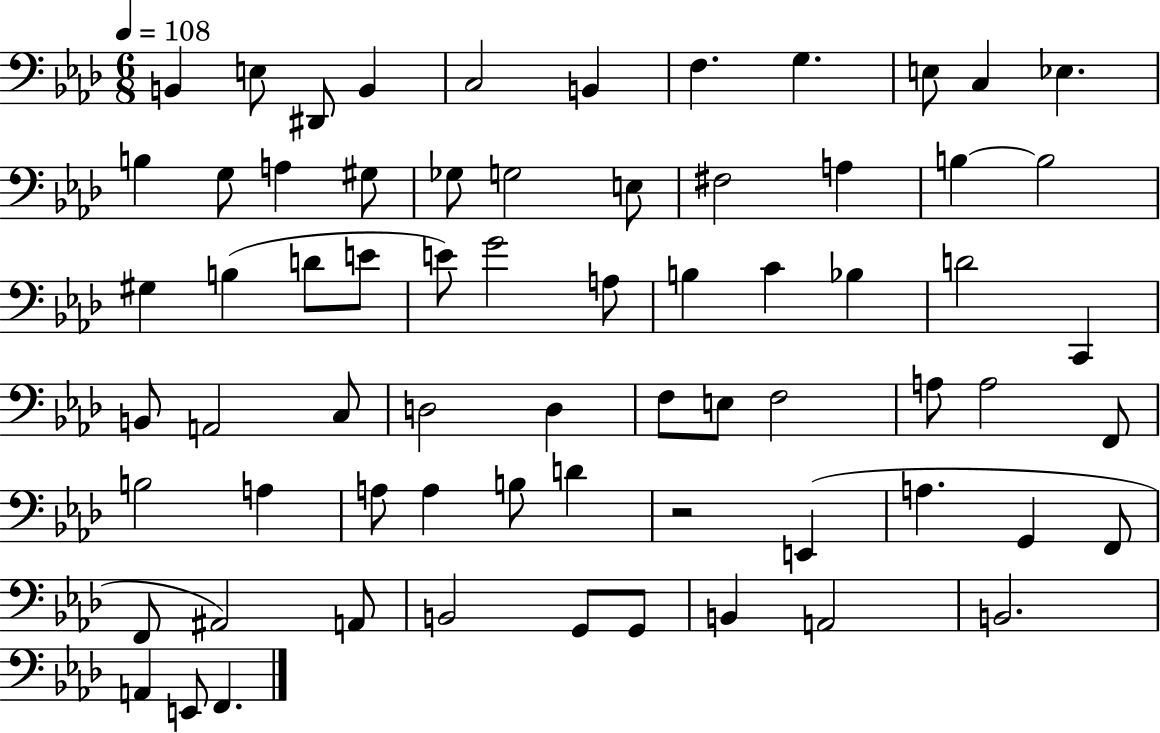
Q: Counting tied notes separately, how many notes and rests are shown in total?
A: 68